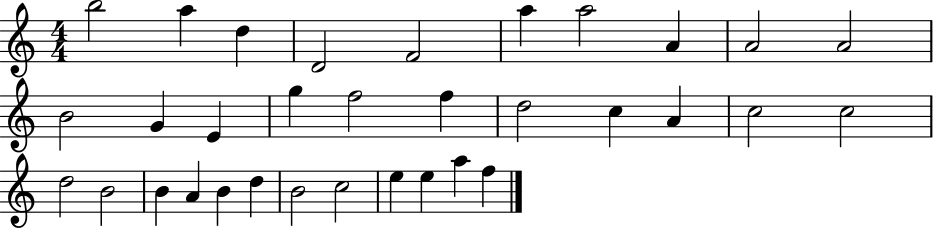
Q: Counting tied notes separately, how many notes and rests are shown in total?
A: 33